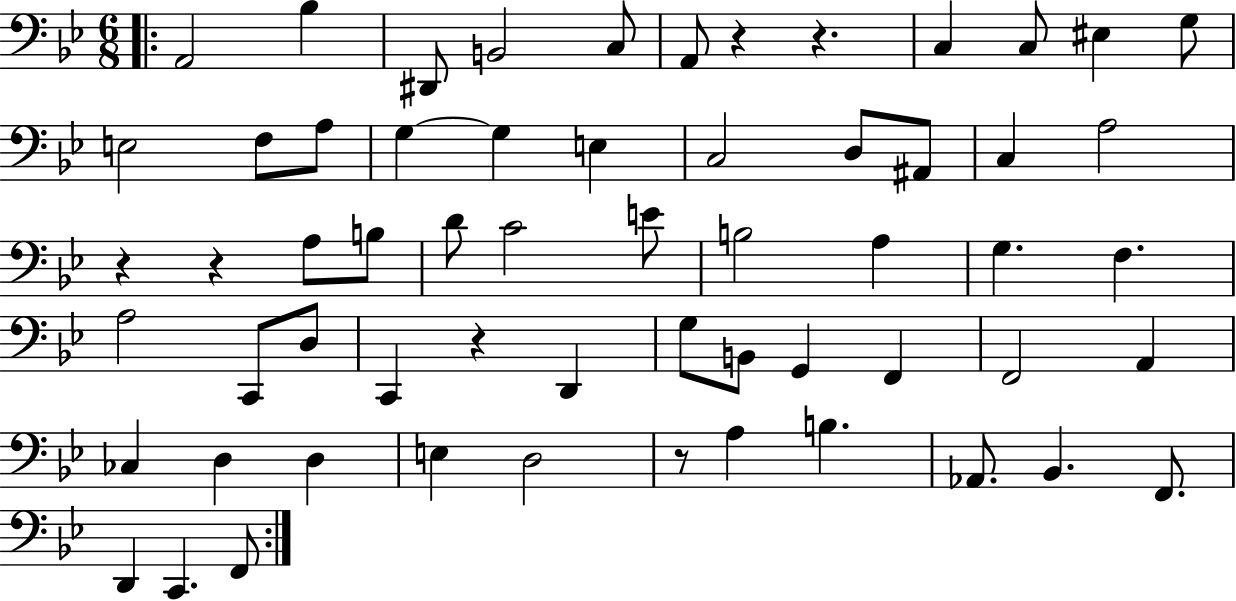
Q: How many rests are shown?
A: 6